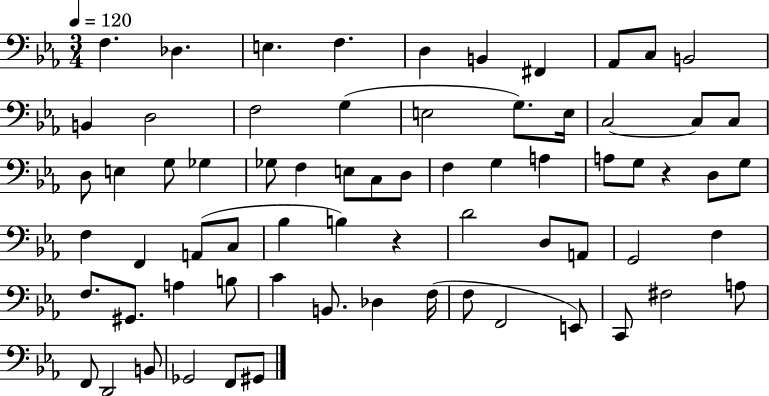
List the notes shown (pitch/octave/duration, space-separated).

F3/q. Db3/q. E3/q. F3/q. D3/q B2/q F#2/q Ab2/e C3/e B2/h B2/q D3/h F3/h G3/q E3/h G3/e. E3/s C3/h C3/e C3/e D3/e E3/q G3/e Gb3/q Gb3/e F3/q E3/e C3/e D3/e F3/q G3/q A3/q A3/e G3/e R/q D3/e G3/e F3/q F2/q A2/e C3/e Bb3/q B3/q R/q D4/h D3/e A2/e G2/h F3/q F3/e. G#2/e. A3/q B3/e C4/q B2/e. Db3/q F3/s F3/e F2/h E2/e C2/e F#3/h A3/e F2/e D2/h B2/e Gb2/h F2/e G#2/e